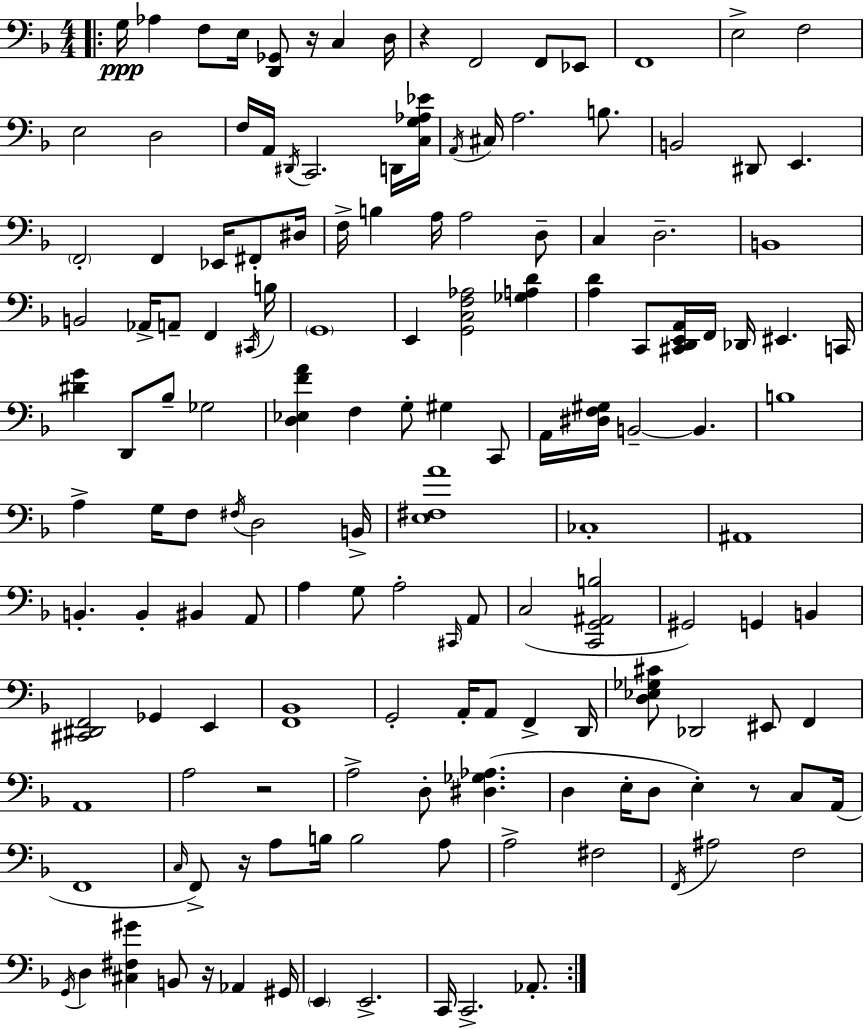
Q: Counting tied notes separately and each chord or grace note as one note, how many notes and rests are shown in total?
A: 148